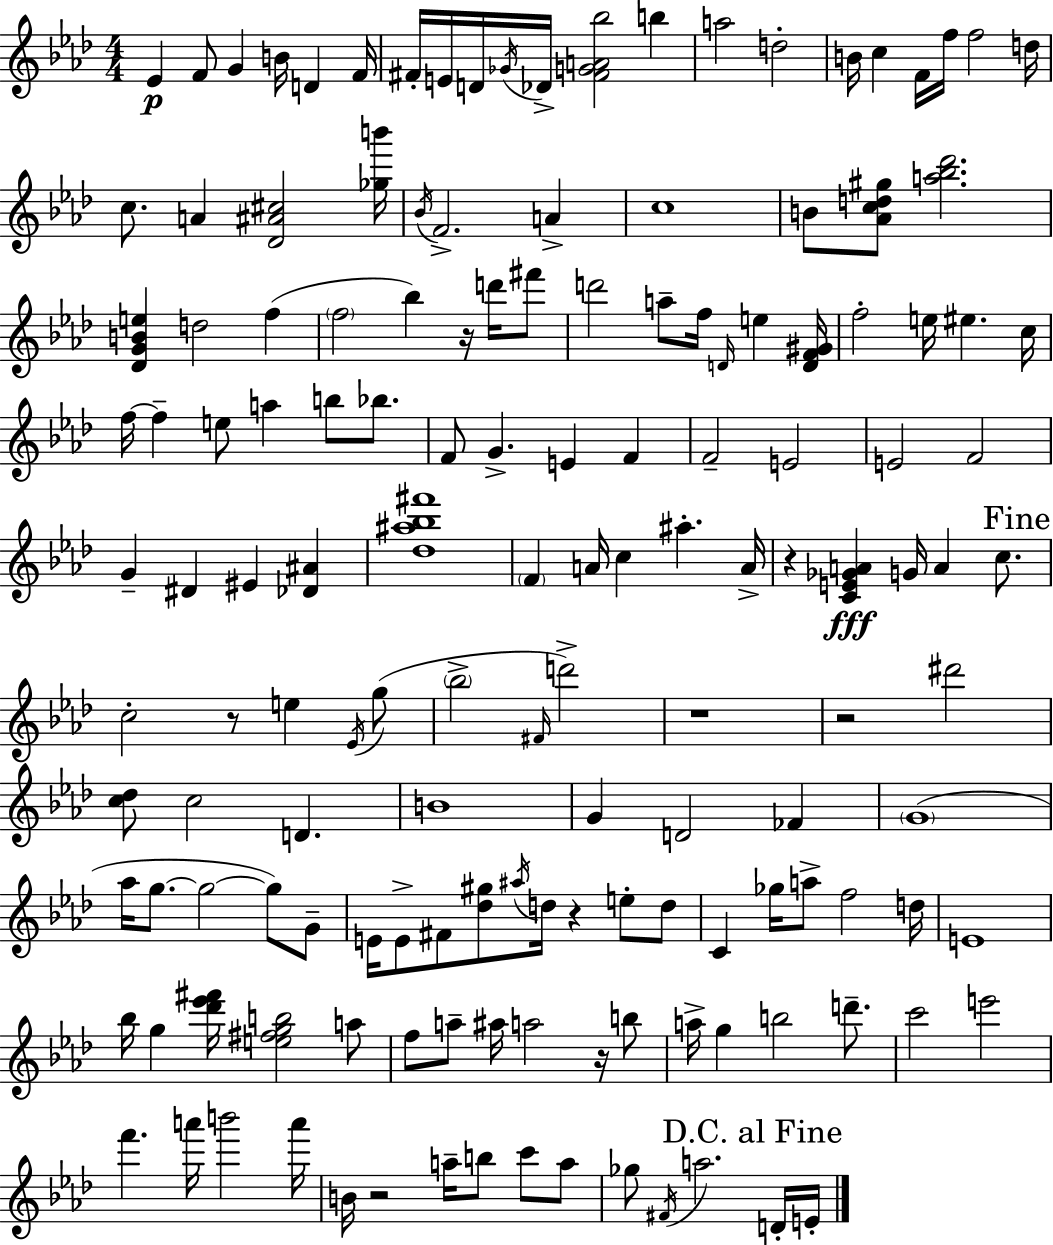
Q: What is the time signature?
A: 4/4